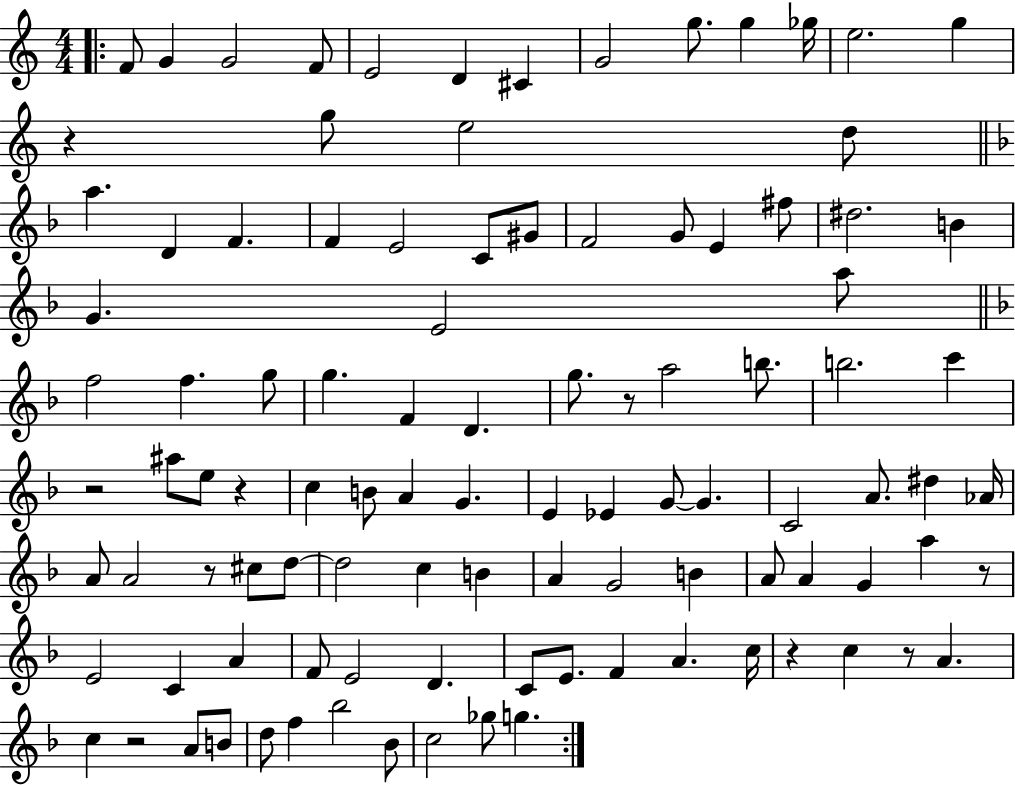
X:1
T:
M:4/4
L:1/8
K:C
|: F G2 G4 F | E4 D2 ^C2 | G4 g3/2 g2 _g/2 | e6 g2 |
z2 g e4 d ||
K:Dm
a3 D2 F3 | F2 E4 C ^G | F4 G E2 ^f | ^d6 =B2 |
G3 E4 a ||
K:Dm
f4 f3 g | g3 F2 D3 | g3/2 z a4 =b3/2 | =b6 c'2 |
z4 ^a e z2 | c2 =B A2 G3 | E2 _E2 G- G3 | C4 A3/2 ^d2 _A/2 |
A A4 z ^c d- | d4 c2 =B2 | A2 G4 =B2 | A A2 G2 a2 z |
E4 C2 A2 | F E4 D3 | C E3/2 F2 A3 c/2 | z2 c2 z A3 |
c2 z4 A =B | d f2 b4 B | c4 _g =g3 :|